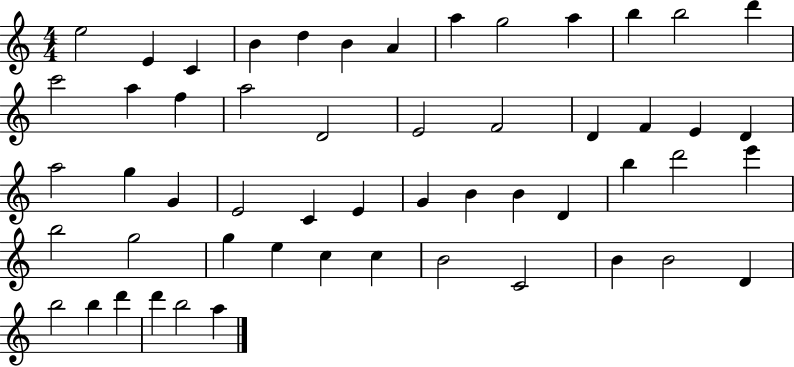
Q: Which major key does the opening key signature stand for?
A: C major